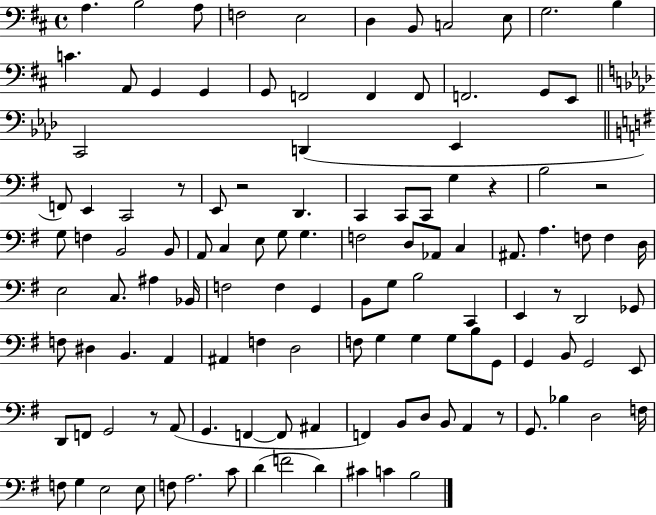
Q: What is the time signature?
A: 4/4